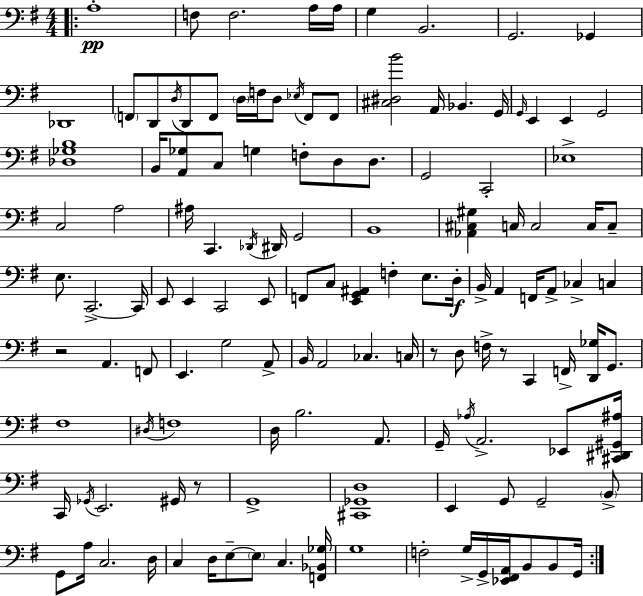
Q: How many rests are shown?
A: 4